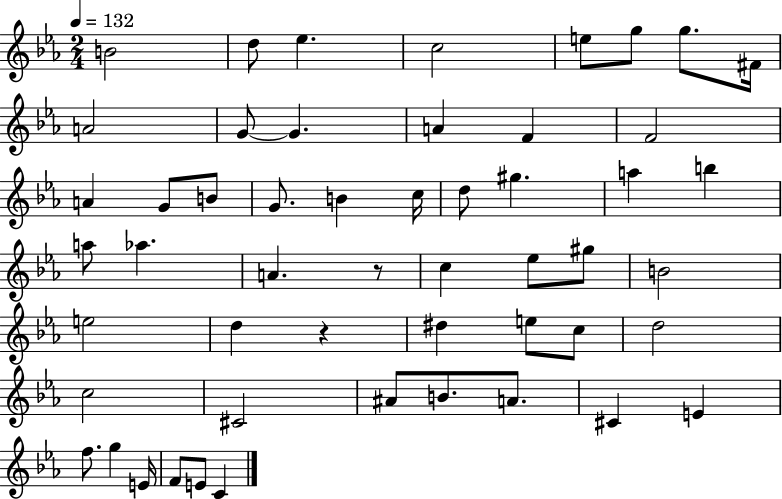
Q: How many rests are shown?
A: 2